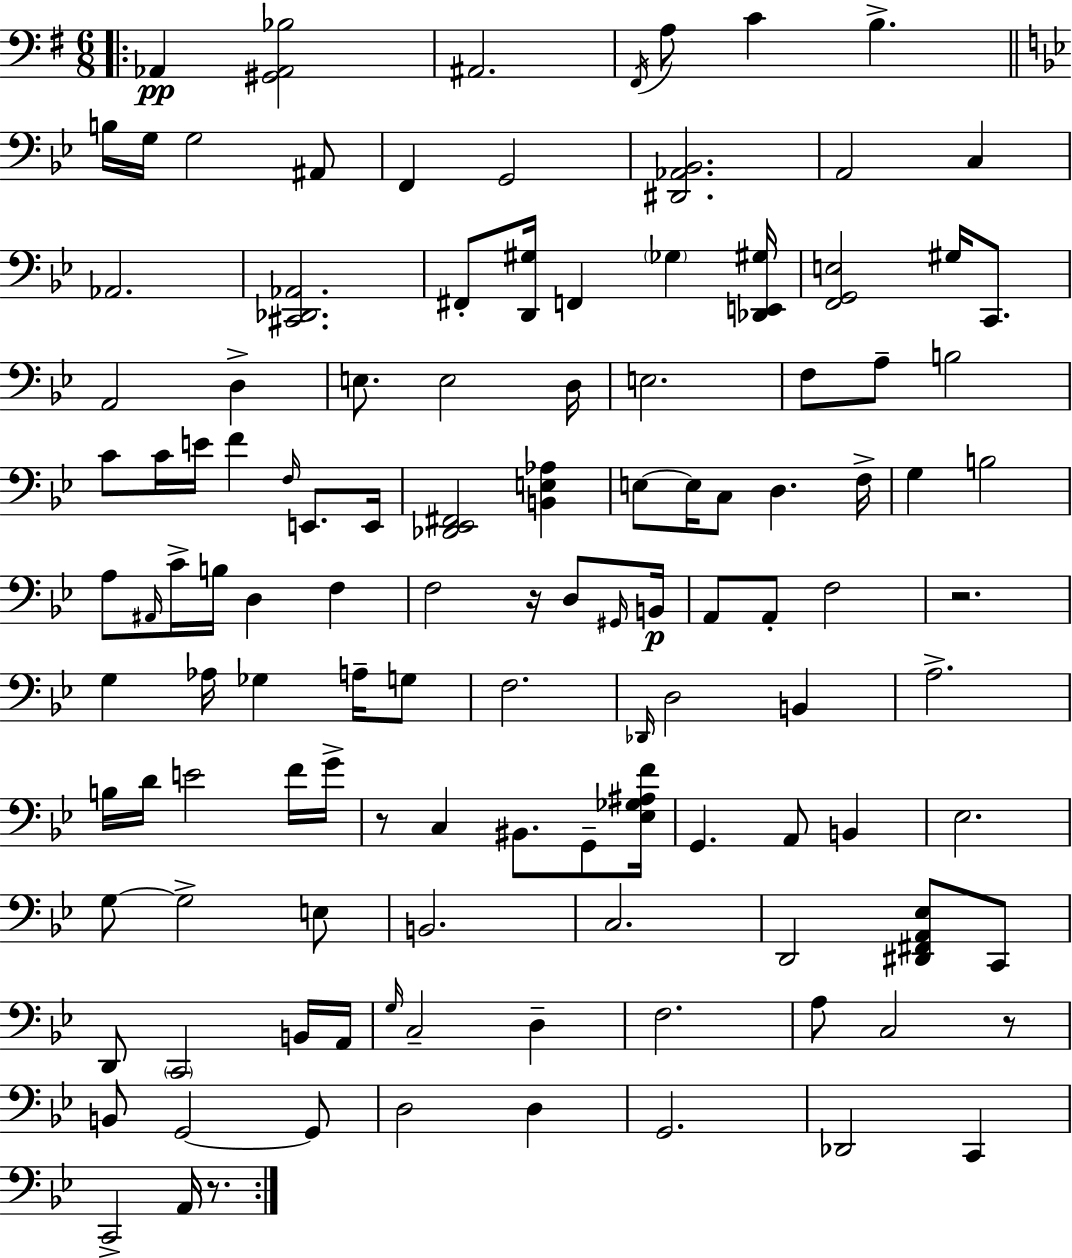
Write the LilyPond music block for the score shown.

{
  \clef bass
  \numericTimeSignature
  \time 6/8
  \key g \major
  \repeat volta 2 { \bar ".|:" aes,4\pp <gis, aes, bes>2 | ais,2. | \acciaccatura { fis,16 } a8 c'4 b4.-> | \bar "||" \break \key bes \major b16 g16 g2 ais,8 | f,4 g,2 | <dis, aes, bes,>2. | a,2 c4 | \break aes,2. | <cis, des, aes,>2. | fis,8-. <d, gis>16 f,4 \parenthesize ges4 <des, e, gis>16 | <f, g, e>2 gis16 c,8. | \break a,2 d4-> | e8. e2 d16 | e2. | f8 a8-- b2 | \break c'8 c'16 e'16 f'4 \grace { f16 } e,8. e,16 | <des, ees, fis,>2 <b, e aes>4 | e8~ e16 c8 d4. f16-> | g4 b2 | \break a8 \grace { ais,16 } c'16-> b16 d4 f4 | f2 r16 d8 \grace { gis,16 }\p b,16 | a,8 a,8-. f2 | r2. | \break g4 aes16 ges4 a16-- g8 | f2. | \grace { des,16 } d2 b,4 | a2.-> | \break b16 d'16 e'2 f'16 g'16-> | r8 c4 bis,8. g,8-- <ees ges ais f'>16 | g,4. a,8 b,4 | ees2. | \break g8~ g2-> e8 | b,2. | c2. | d,2 <dis, fis, a, ees>8 c,8 | \break d,8 \parenthesize c,2 b,16 a,16 | \grace { g16 } c2-- d4-- | f2. | a8 c2 r8 | \break b,8 g,2~ g,8 | d2 d4 | g,2. | des,2 c,4 | \break c,2-> a,16 r8. | }
}